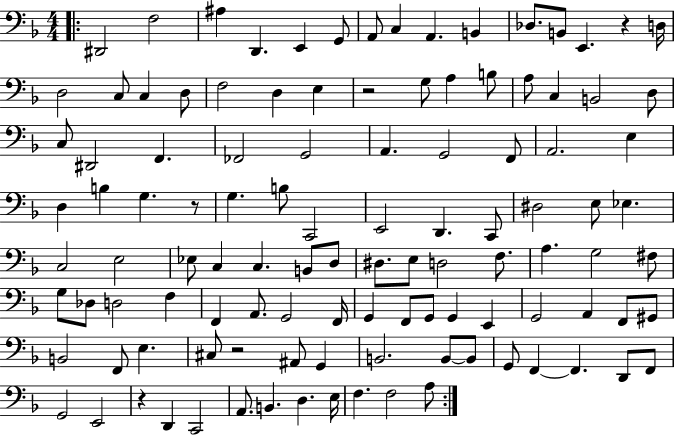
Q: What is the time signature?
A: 4/4